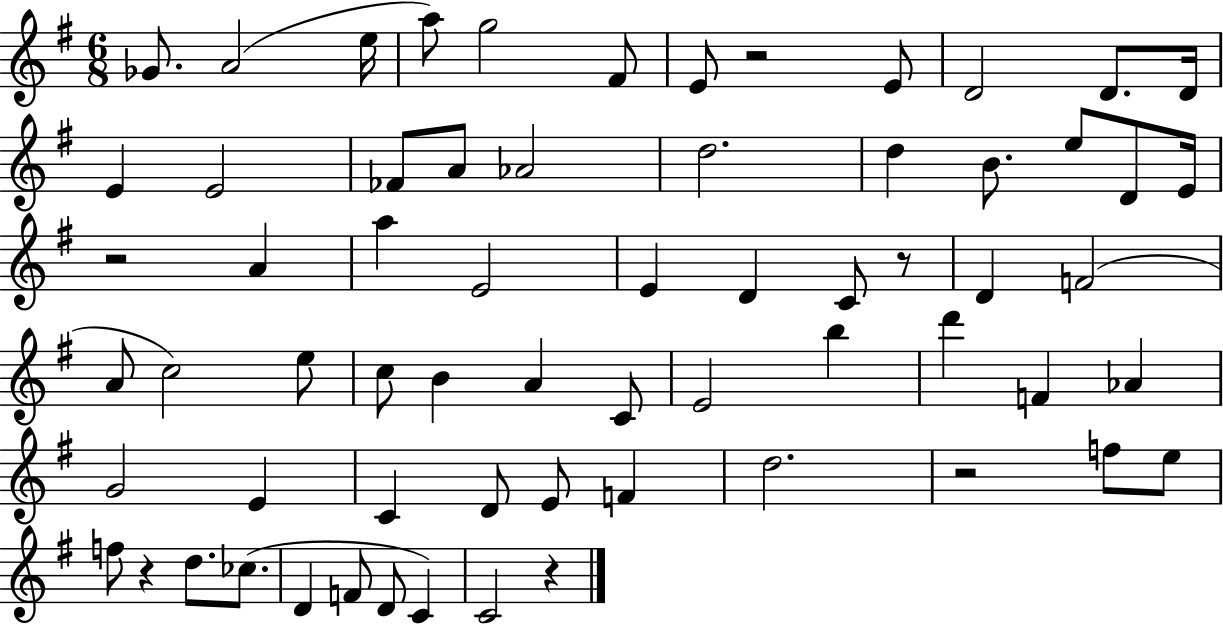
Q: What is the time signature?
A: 6/8